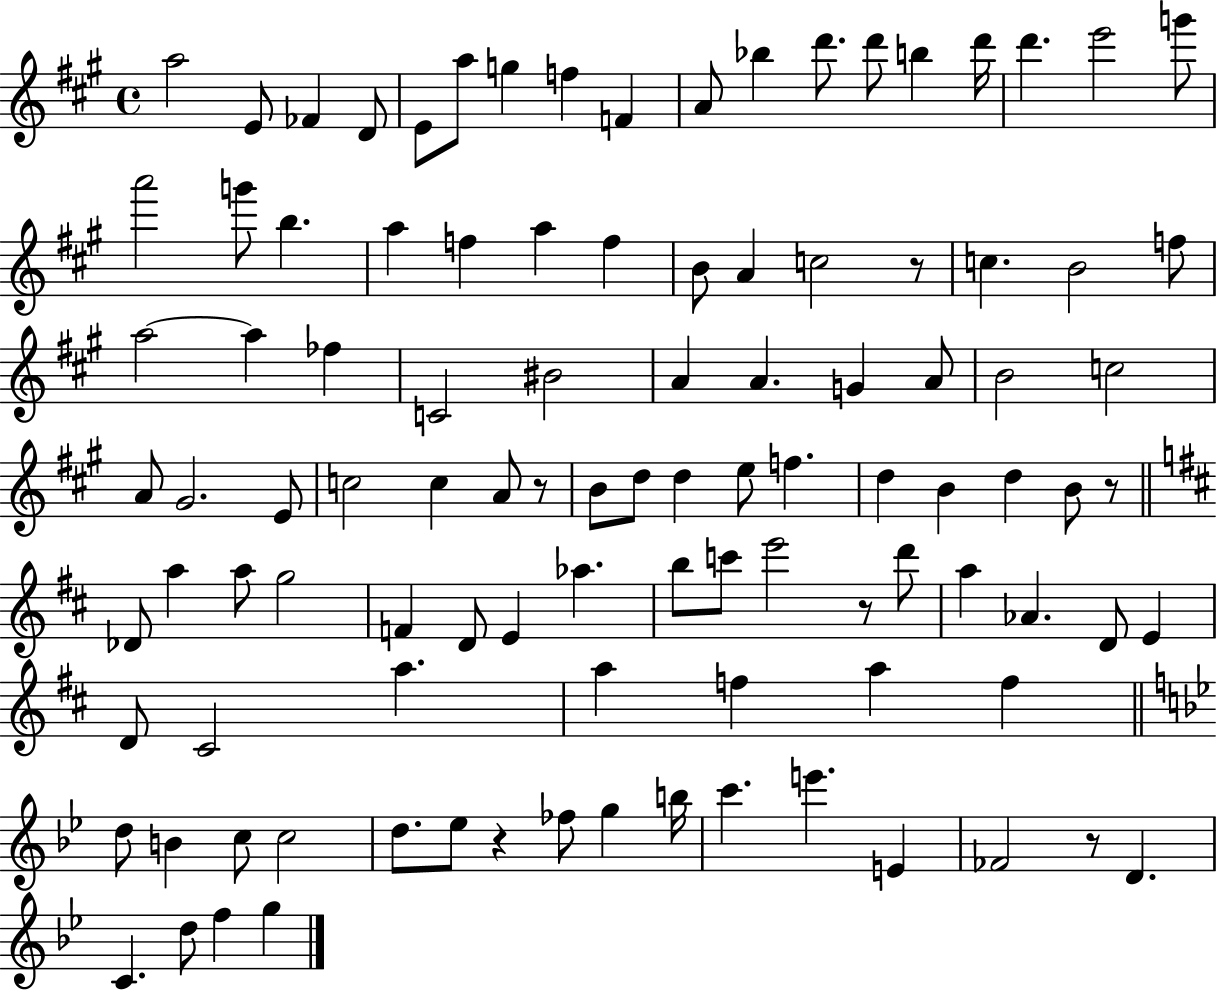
A5/h E4/e Fb4/q D4/e E4/e A5/e G5/q F5/q F4/q A4/e Bb5/q D6/e. D6/e B5/q D6/s D6/q. E6/h G6/e A6/h G6/e B5/q. A5/q F5/q A5/q F5/q B4/e A4/q C5/h R/e C5/q. B4/h F5/e A5/h A5/q Fb5/q C4/h B#4/h A4/q A4/q. G4/q A4/e B4/h C5/h A4/e G#4/h. E4/e C5/h C5/q A4/e R/e B4/e D5/e D5/q E5/e F5/q. D5/q B4/q D5/q B4/e R/e Db4/e A5/q A5/e G5/h F4/q D4/e E4/q Ab5/q. B5/e C6/e E6/h R/e D6/e A5/q Ab4/q. D4/e E4/q D4/e C#4/h A5/q. A5/q F5/q A5/q F5/q D5/e B4/q C5/e C5/h D5/e. Eb5/e R/q Fb5/e G5/q B5/s C6/q. E6/q. E4/q Fb4/h R/e D4/q. C4/q. D5/e F5/q G5/q